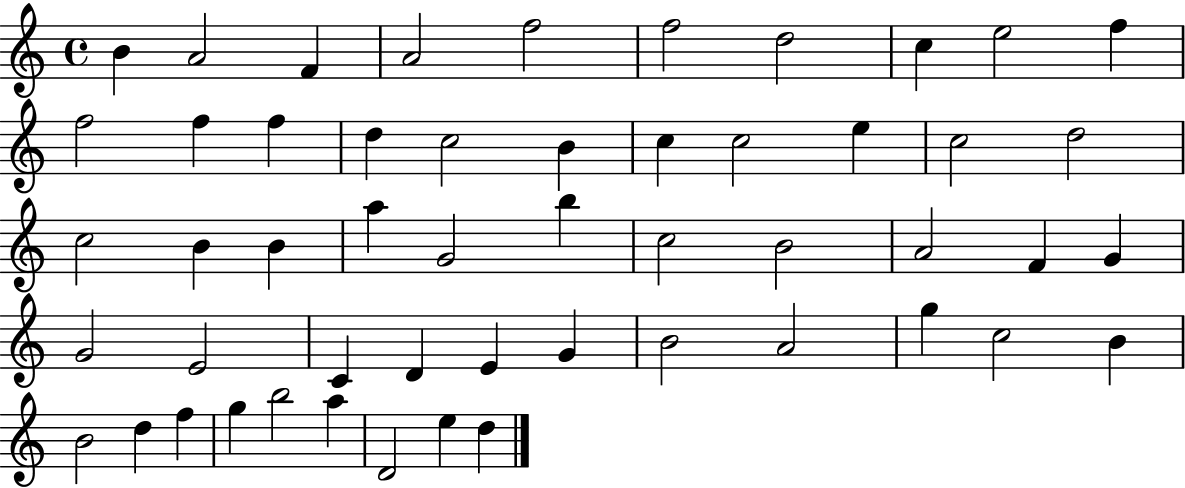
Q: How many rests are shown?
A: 0